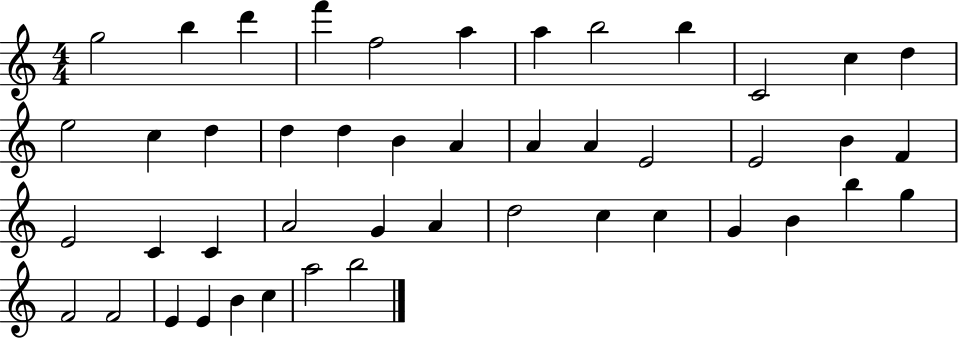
G5/h B5/q D6/q F6/q F5/h A5/q A5/q B5/h B5/q C4/h C5/q D5/q E5/h C5/q D5/q D5/q D5/q B4/q A4/q A4/q A4/q E4/h E4/h B4/q F4/q E4/h C4/q C4/q A4/h G4/q A4/q D5/h C5/q C5/q G4/q B4/q B5/q G5/q F4/h F4/h E4/q E4/q B4/q C5/q A5/h B5/h